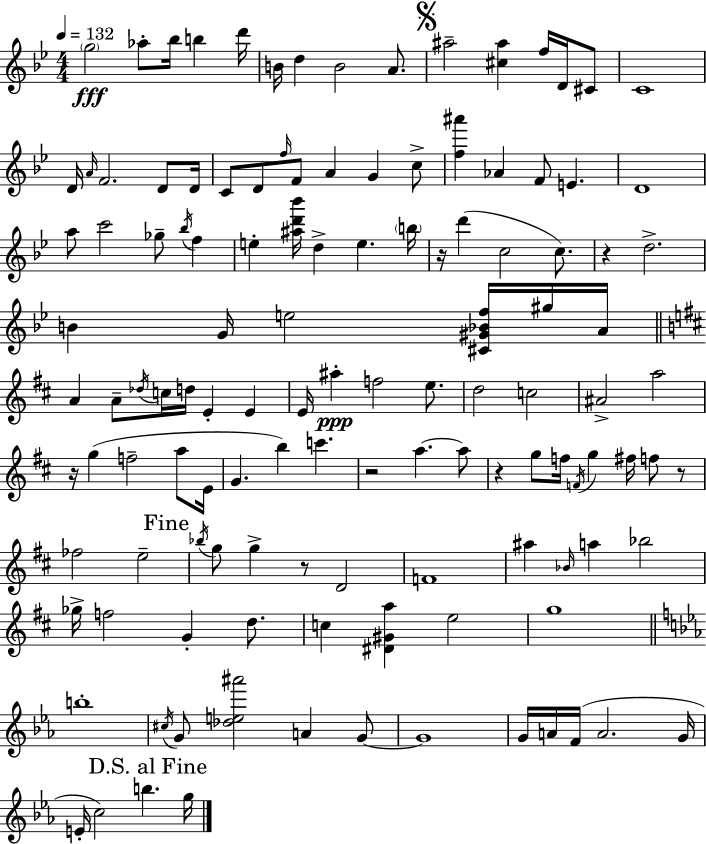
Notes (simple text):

G5/h Ab5/e Bb5/s B5/q D6/s B4/s D5/q B4/h A4/e. A#5/h [C#5,A#5]/q F5/s D4/s C#4/e C4/w D4/s {A4/s} F4/h. D4/e D4/s C4/e D4/e {F5/s} F4/e A4/q G4/q C5/e [F5,A#6]/q Ab4/q F4/e E4/q. D4/w A5/e C6/h Gb5/e {Bb5/s} F5/q E5/q [A#5,D6,Bb6]/s D5/q E5/q. B5/s R/s D6/q C5/h C5/e. R/q D5/h. B4/q G4/s E5/h [C#4,G#4,Bb4,F5]/s G#5/s A4/s A4/q A4/e {Db5/s} C5/s D5/s E4/q E4/q E4/s A#5/q F5/h E5/e. D5/h C5/h A#4/h A5/h R/s G5/q F5/h A5/e E4/s G4/q. B5/q C6/q. R/h A5/q. A5/e R/q G5/e F5/s {F4/s} G5/q F#5/s F5/e R/e Fb5/h E5/h {Bb5/s} G5/e G5/q R/e D4/h F4/w A#5/q {Bb4/s} A5/q Bb5/h Gb5/s F5/h G4/q D5/e. C5/q [D#4,G#4,A5]/q E5/h G5/w B5/w {C#5/s} G4/e [Db5,E5,A#6]/h A4/q G4/e G4/w G4/s A4/s F4/s A4/h. G4/s E4/s C5/h B5/q. G5/s